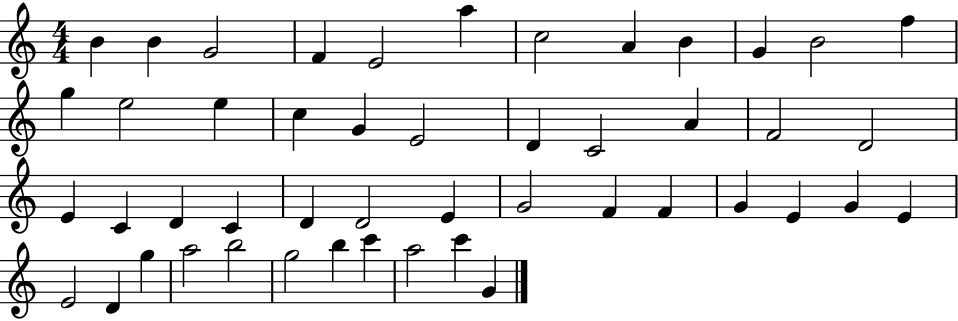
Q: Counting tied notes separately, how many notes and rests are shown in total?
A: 48